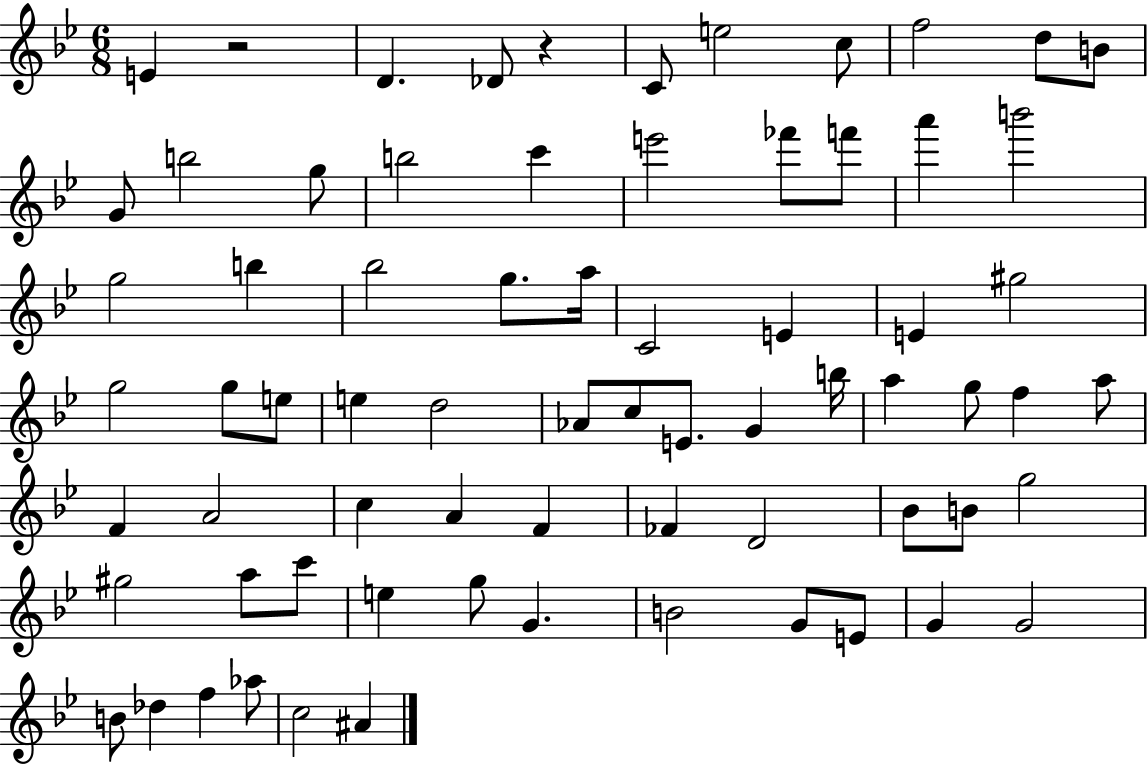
E4/q R/h D4/q. Db4/e R/q C4/e E5/h C5/e F5/h D5/e B4/e G4/e B5/h G5/e B5/h C6/q E6/h Fb6/e F6/e A6/q B6/h G5/h B5/q Bb5/h G5/e. A5/s C4/h E4/q E4/q G#5/h G5/h G5/e E5/e E5/q D5/h Ab4/e C5/e E4/e. G4/q B5/s A5/q G5/e F5/q A5/e F4/q A4/h C5/q A4/q F4/q Fb4/q D4/h Bb4/e B4/e G5/h G#5/h A5/e C6/e E5/q G5/e G4/q. B4/h G4/e E4/e G4/q G4/h B4/e Db5/q F5/q Ab5/e C5/h A#4/q